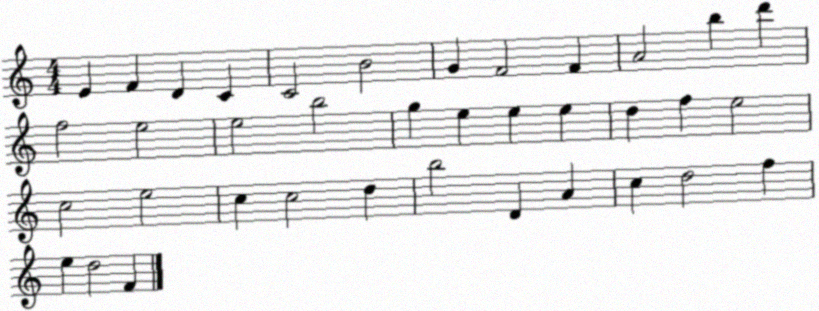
X:1
T:
M:4/4
L:1/8
K:C
E2 F2 D2 C2 | C4 B4 | G2 F4 F2 | A4 b2 d'2 |
f4 e4 | e4 b4 | g2 e2 e2 e2 | d2 f2 e4 |
c4 e4 | c2 c4 d2 | b4 D2 A2 | c2 d4 f2 |
e2 d4 F2 |]